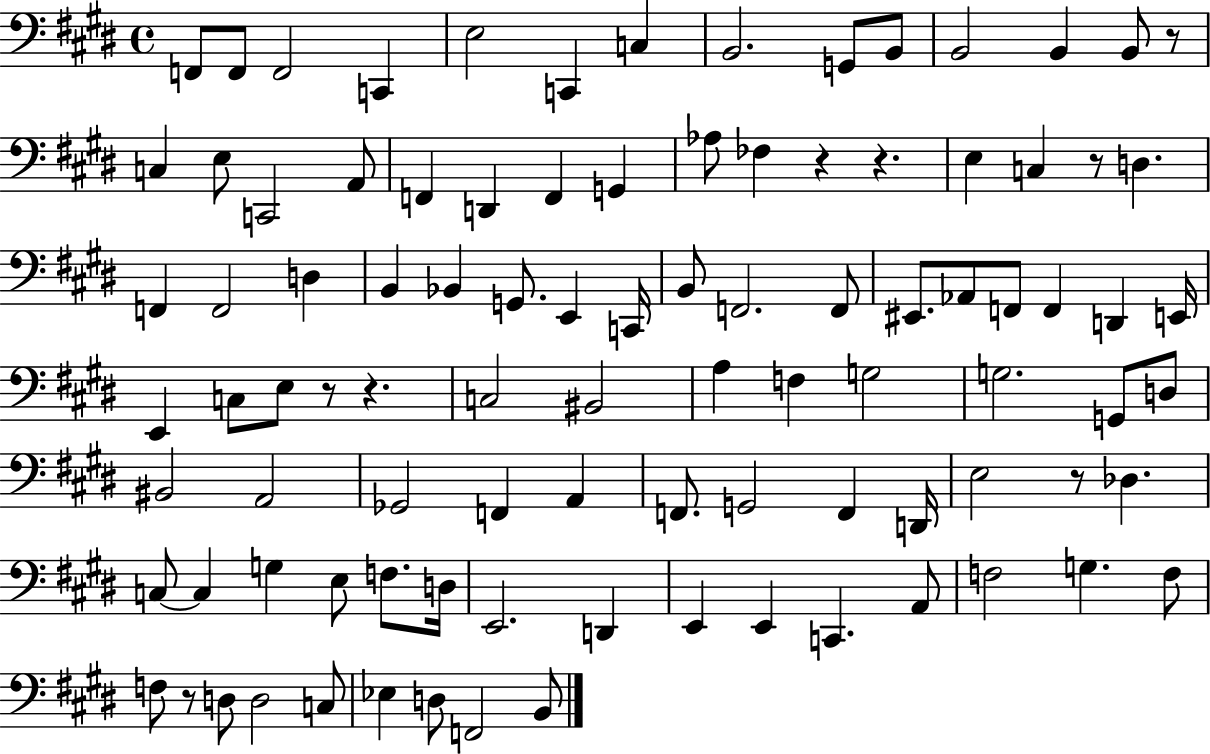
F2/e F2/e F2/h C2/q E3/h C2/q C3/q B2/h. G2/e B2/e B2/h B2/q B2/e R/e C3/q E3/e C2/h A2/e F2/q D2/q F2/q G2/q Ab3/e Fb3/q R/q R/q. E3/q C3/q R/e D3/q. F2/q F2/h D3/q B2/q Bb2/q G2/e. E2/q C2/s B2/e F2/h. F2/e E#2/e. Ab2/e F2/e F2/q D2/q E2/s E2/q C3/e E3/e R/e R/q. C3/h B#2/h A3/q F3/q G3/h G3/h. G2/e D3/e B#2/h A2/h Gb2/h F2/q A2/q F2/e. G2/h F2/q D2/s E3/h R/e Db3/q. C3/e C3/q G3/q E3/e F3/e. D3/s E2/h. D2/q E2/q E2/q C2/q. A2/e F3/h G3/q. F3/e F3/e R/e D3/e D3/h C3/e Eb3/q D3/e F2/h B2/e